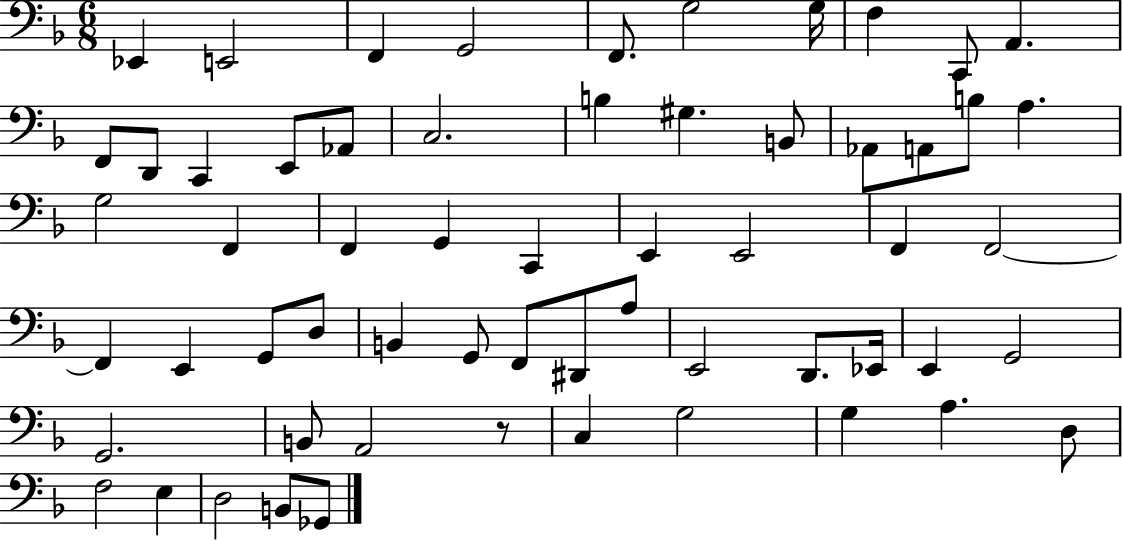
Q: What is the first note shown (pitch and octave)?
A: Eb2